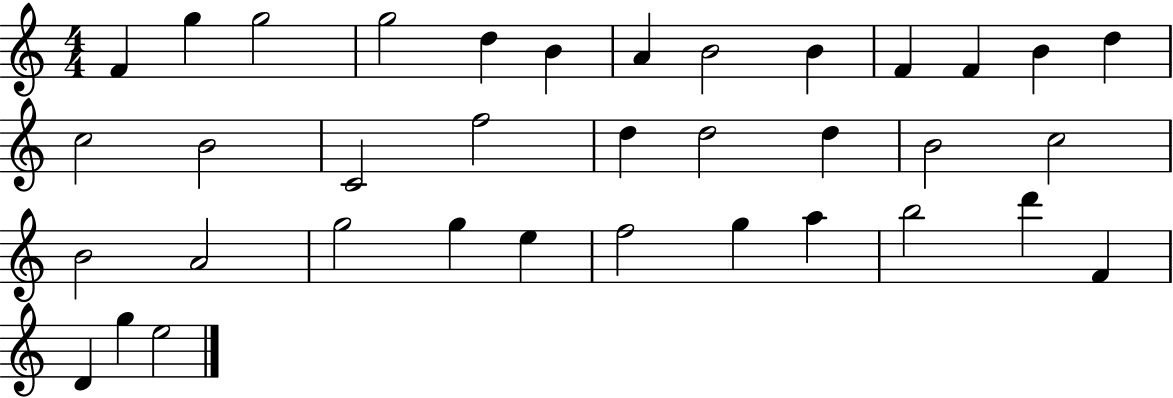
F4/q G5/q G5/h G5/h D5/q B4/q A4/q B4/h B4/q F4/q F4/q B4/q D5/q C5/h B4/h C4/h F5/h D5/q D5/h D5/q B4/h C5/h B4/h A4/h G5/h G5/q E5/q F5/h G5/q A5/q B5/h D6/q F4/q D4/q G5/q E5/h